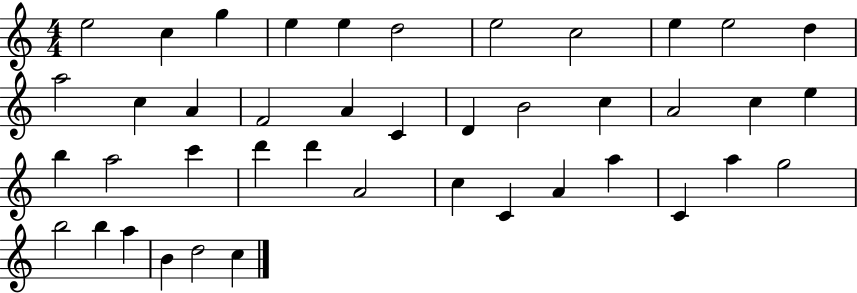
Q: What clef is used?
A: treble